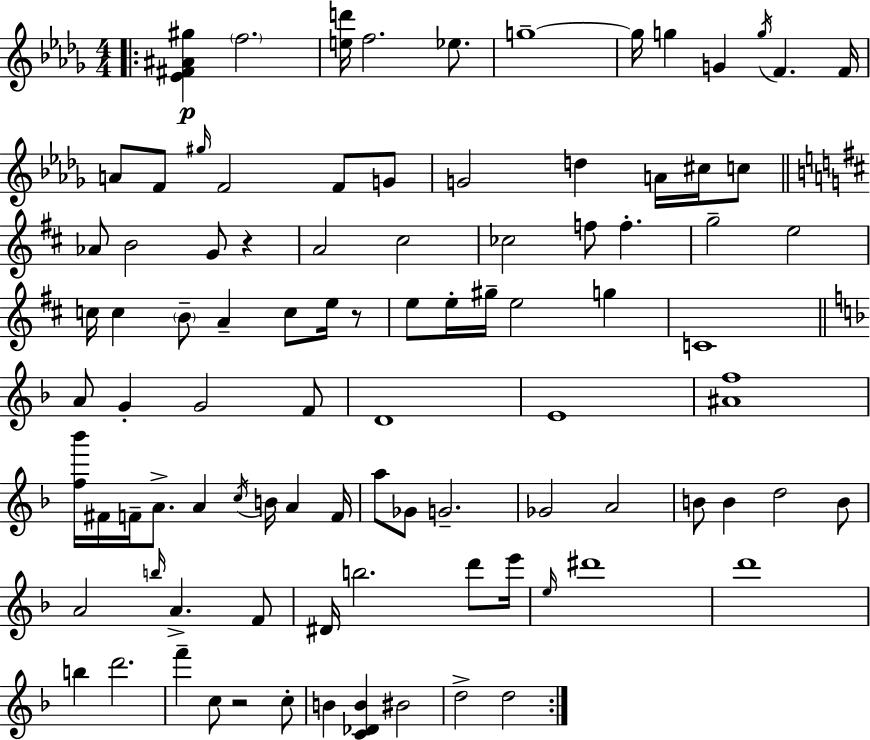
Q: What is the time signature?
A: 4/4